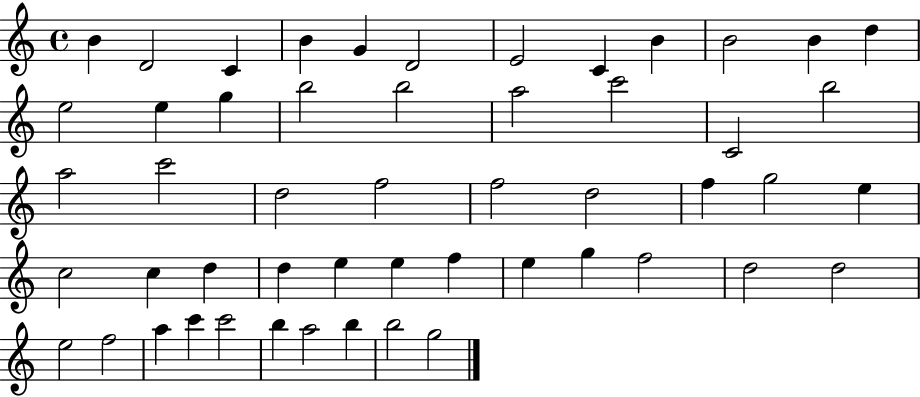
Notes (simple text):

B4/q D4/h C4/q B4/q G4/q D4/h E4/h C4/q B4/q B4/h B4/q D5/q E5/h E5/q G5/q B5/h B5/h A5/h C6/h C4/h B5/h A5/h C6/h D5/h F5/h F5/h D5/h F5/q G5/h E5/q C5/h C5/q D5/q D5/q E5/q E5/q F5/q E5/q G5/q F5/h D5/h D5/h E5/h F5/h A5/q C6/q C6/h B5/q A5/h B5/q B5/h G5/h